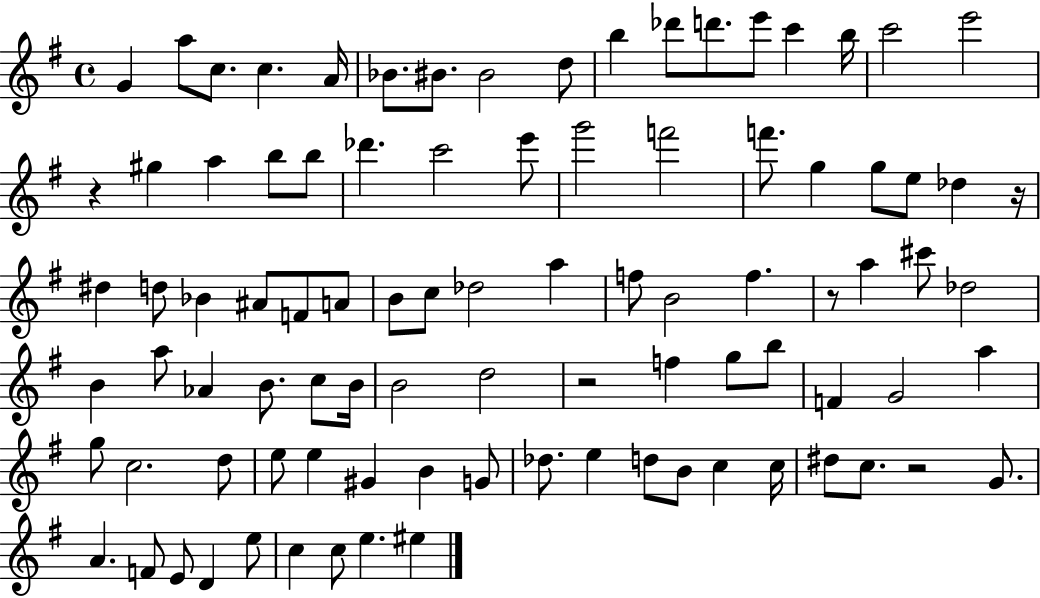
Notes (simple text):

G4/q A5/e C5/e. C5/q. A4/s Bb4/e. B#4/e. B#4/h D5/e B5/q Db6/e D6/e. E6/e C6/q B5/s C6/h E6/h R/q G#5/q A5/q B5/e B5/e Db6/q. C6/h E6/e G6/h F6/h F6/e. G5/q G5/e E5/e Db5/q R/s D#5/q D5/e Bb4/q A#4/e F4/e A4/e B4/e C5/e Db5/h A5/q F5/e B4/h F5/q. R/e A5/q C#6/e Db5/h B4/q A5/e Ab4/q B4/e. C5/e B4/s B4/h D5/h R/h F5/q G5/e B5/e F4/q G4/h A5/q G5/e C5/h. D5/e E5/e E5/q G#4/q B4/q G4/e Db5/e. E5/q D5/e B4/e C5/q C5/s D#5/e C5/e. R/h G4/e. A4/q. F4/e E4/e D4/q E5/e C5/q C5/e E5/q. E#5/q